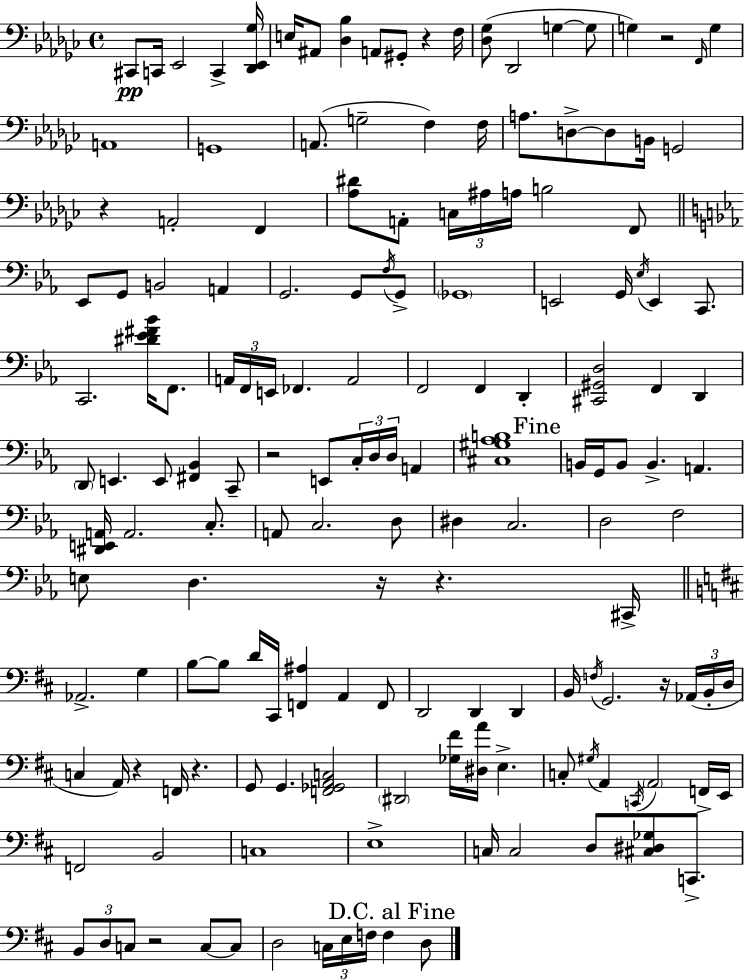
{
  \clef bass
  \time 4/4
  \defaultTimeSignature
  \key ees \minor
  cis,8\pp c,16 ees,2 c,4-> <des, ees, ges>16 | e16 ais,8 <des bes>4 a,8 gis,8-. r4 f16 | <des ges>8( des,2 g4~ g8 | g4) r2 \grace { f,16 } g4 | \break a,1 | g,1 | a,8.( g2-- f4) f16 | a8. d8->~ d8 b,16 g,2 | \break r4 a,2-. f,4 | <aes dis'>8 a,8-. \tuplet 3/2 { c16 ais16 a16 } b2 f,8 | \bar "||" \break \key c \minor ees,8 g,8 b,2 a,4 | g,2. g,8 \acciaccatura { f16 } g,8-> | \parenthesize ges,1 | e,2 g,16 \acciaccatura { ees16 } e,4 c,8. | \break c,2. <dis' ees' fis' bes'>16 f,8. | \tuplet 3/2 { a,16 f,16 e,16 } fes,4. a,2 | f,2 f,4 d,4-. | <cis, gis, d>2 f,4 d,4 | \break \parenthesize d,8 e,4. e,8 <fis, bes,>4 c,8-- | r2 e,8 \tuplet 3/2 { c16-. d16 d16 } a,4 | <cis gis aes b>1 | \once \override Score.RehearsalMark.break-visibility = #begin-of-line-invisible \once \override Score.RehearsalMark.self-alignment-X = #RIGHT \mark "Fine" b,16 g,16 b,8 b,4.-> a,4. | \break <dis, e, a,>16 a,2. c8.-. | a,8 c2. d8 | dis4 c2. | d2 f2 | \break e8 d4. r16 r4. cis,16-> | \bar "||" \break \key d \major aes,2.-> g4 | b8~ b8 d'16 cis,16 <f, ais>4 a,4 f,8 | d,2 d,4 d,4 | b,16 \acciaccatura { f16 } g,2. r16 \tuplet 3/2 { aes,16( b,16-. d16 } | \break c4 a,16) r4 f,16 r4. | g,8 g,4. <f, ges, a, c>2 | \parenthesize dis,2 <ges fis'>16 <dis a'>16 e4.-> | c8-. \acciaccatura { gis16 } a,4 \acciaccatura { c,16 } \parenthesize a,2 f,16-> e,16 | \break f,2 b,2 | c1 | e1-> | c16 c2 d8 <cis dis ges>8 c,8.-> | \break \tuplet 3/2 { b,8 d8 c8 } r2 c8~ c8 | d2 \tuplet 3/2 { c16 e16 f16 } f4 d8 | \once \override Score.RehearsalMark.break-visibility = #begin-of-line-invisible \once \override Score.RehearsalMark.self-alignment-X = #RIGHT \mark "D.C. al Fine" \bar "|."
}